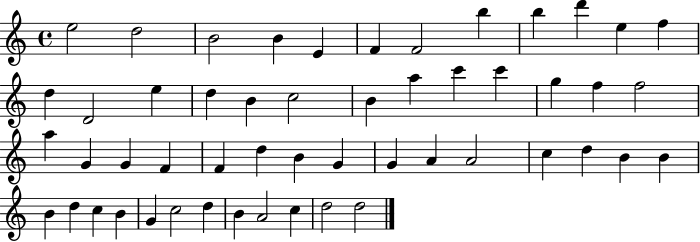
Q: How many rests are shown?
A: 0